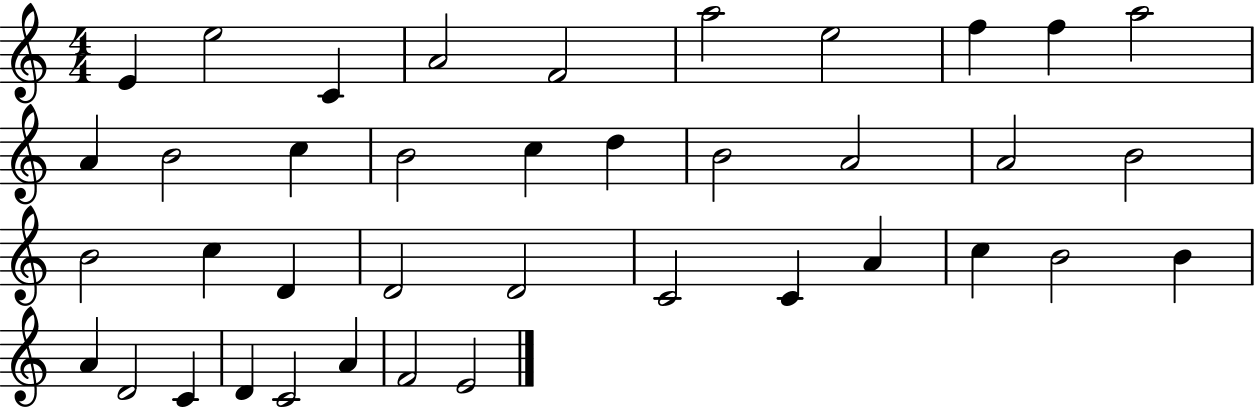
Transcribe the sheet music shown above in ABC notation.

X:1
T:
M:4/4
L:1/8
K:C
E2 e4 C2 | A4 F4 | a4 e4 | f2 f2 a4 |
A2 B4 c2 | B4 c2 d2 | B4 A4 | A4 B4 |
B4 c2 D2 | D4 D4 | C4 C2 A2 | c2 B4 B2 |
A2 D4 C2 | D2 C4 A2 | F4 E4 |]